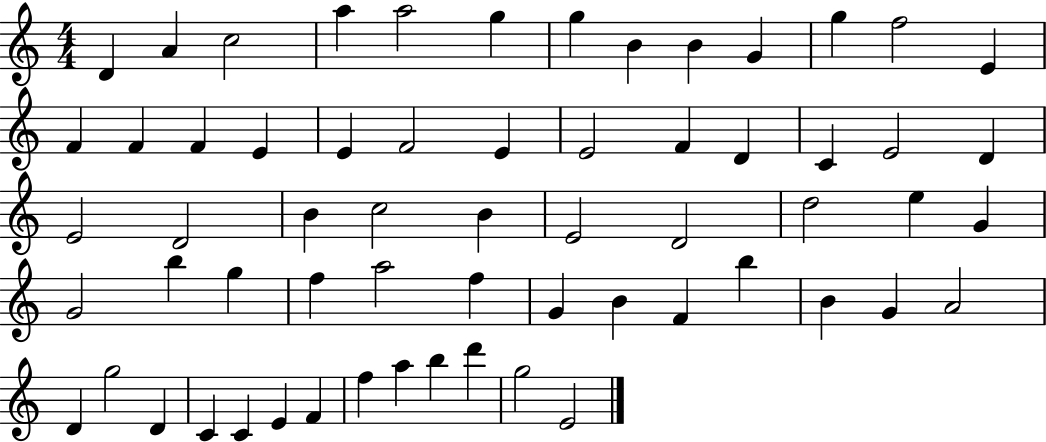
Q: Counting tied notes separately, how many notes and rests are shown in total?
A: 62